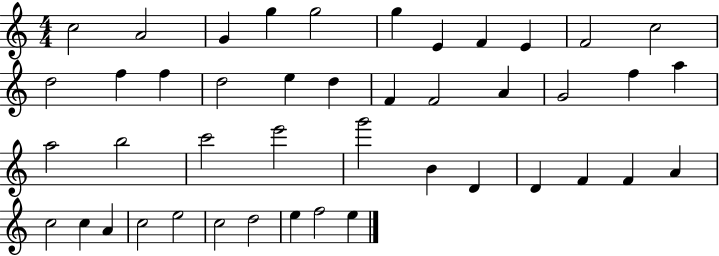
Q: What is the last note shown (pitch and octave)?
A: E5